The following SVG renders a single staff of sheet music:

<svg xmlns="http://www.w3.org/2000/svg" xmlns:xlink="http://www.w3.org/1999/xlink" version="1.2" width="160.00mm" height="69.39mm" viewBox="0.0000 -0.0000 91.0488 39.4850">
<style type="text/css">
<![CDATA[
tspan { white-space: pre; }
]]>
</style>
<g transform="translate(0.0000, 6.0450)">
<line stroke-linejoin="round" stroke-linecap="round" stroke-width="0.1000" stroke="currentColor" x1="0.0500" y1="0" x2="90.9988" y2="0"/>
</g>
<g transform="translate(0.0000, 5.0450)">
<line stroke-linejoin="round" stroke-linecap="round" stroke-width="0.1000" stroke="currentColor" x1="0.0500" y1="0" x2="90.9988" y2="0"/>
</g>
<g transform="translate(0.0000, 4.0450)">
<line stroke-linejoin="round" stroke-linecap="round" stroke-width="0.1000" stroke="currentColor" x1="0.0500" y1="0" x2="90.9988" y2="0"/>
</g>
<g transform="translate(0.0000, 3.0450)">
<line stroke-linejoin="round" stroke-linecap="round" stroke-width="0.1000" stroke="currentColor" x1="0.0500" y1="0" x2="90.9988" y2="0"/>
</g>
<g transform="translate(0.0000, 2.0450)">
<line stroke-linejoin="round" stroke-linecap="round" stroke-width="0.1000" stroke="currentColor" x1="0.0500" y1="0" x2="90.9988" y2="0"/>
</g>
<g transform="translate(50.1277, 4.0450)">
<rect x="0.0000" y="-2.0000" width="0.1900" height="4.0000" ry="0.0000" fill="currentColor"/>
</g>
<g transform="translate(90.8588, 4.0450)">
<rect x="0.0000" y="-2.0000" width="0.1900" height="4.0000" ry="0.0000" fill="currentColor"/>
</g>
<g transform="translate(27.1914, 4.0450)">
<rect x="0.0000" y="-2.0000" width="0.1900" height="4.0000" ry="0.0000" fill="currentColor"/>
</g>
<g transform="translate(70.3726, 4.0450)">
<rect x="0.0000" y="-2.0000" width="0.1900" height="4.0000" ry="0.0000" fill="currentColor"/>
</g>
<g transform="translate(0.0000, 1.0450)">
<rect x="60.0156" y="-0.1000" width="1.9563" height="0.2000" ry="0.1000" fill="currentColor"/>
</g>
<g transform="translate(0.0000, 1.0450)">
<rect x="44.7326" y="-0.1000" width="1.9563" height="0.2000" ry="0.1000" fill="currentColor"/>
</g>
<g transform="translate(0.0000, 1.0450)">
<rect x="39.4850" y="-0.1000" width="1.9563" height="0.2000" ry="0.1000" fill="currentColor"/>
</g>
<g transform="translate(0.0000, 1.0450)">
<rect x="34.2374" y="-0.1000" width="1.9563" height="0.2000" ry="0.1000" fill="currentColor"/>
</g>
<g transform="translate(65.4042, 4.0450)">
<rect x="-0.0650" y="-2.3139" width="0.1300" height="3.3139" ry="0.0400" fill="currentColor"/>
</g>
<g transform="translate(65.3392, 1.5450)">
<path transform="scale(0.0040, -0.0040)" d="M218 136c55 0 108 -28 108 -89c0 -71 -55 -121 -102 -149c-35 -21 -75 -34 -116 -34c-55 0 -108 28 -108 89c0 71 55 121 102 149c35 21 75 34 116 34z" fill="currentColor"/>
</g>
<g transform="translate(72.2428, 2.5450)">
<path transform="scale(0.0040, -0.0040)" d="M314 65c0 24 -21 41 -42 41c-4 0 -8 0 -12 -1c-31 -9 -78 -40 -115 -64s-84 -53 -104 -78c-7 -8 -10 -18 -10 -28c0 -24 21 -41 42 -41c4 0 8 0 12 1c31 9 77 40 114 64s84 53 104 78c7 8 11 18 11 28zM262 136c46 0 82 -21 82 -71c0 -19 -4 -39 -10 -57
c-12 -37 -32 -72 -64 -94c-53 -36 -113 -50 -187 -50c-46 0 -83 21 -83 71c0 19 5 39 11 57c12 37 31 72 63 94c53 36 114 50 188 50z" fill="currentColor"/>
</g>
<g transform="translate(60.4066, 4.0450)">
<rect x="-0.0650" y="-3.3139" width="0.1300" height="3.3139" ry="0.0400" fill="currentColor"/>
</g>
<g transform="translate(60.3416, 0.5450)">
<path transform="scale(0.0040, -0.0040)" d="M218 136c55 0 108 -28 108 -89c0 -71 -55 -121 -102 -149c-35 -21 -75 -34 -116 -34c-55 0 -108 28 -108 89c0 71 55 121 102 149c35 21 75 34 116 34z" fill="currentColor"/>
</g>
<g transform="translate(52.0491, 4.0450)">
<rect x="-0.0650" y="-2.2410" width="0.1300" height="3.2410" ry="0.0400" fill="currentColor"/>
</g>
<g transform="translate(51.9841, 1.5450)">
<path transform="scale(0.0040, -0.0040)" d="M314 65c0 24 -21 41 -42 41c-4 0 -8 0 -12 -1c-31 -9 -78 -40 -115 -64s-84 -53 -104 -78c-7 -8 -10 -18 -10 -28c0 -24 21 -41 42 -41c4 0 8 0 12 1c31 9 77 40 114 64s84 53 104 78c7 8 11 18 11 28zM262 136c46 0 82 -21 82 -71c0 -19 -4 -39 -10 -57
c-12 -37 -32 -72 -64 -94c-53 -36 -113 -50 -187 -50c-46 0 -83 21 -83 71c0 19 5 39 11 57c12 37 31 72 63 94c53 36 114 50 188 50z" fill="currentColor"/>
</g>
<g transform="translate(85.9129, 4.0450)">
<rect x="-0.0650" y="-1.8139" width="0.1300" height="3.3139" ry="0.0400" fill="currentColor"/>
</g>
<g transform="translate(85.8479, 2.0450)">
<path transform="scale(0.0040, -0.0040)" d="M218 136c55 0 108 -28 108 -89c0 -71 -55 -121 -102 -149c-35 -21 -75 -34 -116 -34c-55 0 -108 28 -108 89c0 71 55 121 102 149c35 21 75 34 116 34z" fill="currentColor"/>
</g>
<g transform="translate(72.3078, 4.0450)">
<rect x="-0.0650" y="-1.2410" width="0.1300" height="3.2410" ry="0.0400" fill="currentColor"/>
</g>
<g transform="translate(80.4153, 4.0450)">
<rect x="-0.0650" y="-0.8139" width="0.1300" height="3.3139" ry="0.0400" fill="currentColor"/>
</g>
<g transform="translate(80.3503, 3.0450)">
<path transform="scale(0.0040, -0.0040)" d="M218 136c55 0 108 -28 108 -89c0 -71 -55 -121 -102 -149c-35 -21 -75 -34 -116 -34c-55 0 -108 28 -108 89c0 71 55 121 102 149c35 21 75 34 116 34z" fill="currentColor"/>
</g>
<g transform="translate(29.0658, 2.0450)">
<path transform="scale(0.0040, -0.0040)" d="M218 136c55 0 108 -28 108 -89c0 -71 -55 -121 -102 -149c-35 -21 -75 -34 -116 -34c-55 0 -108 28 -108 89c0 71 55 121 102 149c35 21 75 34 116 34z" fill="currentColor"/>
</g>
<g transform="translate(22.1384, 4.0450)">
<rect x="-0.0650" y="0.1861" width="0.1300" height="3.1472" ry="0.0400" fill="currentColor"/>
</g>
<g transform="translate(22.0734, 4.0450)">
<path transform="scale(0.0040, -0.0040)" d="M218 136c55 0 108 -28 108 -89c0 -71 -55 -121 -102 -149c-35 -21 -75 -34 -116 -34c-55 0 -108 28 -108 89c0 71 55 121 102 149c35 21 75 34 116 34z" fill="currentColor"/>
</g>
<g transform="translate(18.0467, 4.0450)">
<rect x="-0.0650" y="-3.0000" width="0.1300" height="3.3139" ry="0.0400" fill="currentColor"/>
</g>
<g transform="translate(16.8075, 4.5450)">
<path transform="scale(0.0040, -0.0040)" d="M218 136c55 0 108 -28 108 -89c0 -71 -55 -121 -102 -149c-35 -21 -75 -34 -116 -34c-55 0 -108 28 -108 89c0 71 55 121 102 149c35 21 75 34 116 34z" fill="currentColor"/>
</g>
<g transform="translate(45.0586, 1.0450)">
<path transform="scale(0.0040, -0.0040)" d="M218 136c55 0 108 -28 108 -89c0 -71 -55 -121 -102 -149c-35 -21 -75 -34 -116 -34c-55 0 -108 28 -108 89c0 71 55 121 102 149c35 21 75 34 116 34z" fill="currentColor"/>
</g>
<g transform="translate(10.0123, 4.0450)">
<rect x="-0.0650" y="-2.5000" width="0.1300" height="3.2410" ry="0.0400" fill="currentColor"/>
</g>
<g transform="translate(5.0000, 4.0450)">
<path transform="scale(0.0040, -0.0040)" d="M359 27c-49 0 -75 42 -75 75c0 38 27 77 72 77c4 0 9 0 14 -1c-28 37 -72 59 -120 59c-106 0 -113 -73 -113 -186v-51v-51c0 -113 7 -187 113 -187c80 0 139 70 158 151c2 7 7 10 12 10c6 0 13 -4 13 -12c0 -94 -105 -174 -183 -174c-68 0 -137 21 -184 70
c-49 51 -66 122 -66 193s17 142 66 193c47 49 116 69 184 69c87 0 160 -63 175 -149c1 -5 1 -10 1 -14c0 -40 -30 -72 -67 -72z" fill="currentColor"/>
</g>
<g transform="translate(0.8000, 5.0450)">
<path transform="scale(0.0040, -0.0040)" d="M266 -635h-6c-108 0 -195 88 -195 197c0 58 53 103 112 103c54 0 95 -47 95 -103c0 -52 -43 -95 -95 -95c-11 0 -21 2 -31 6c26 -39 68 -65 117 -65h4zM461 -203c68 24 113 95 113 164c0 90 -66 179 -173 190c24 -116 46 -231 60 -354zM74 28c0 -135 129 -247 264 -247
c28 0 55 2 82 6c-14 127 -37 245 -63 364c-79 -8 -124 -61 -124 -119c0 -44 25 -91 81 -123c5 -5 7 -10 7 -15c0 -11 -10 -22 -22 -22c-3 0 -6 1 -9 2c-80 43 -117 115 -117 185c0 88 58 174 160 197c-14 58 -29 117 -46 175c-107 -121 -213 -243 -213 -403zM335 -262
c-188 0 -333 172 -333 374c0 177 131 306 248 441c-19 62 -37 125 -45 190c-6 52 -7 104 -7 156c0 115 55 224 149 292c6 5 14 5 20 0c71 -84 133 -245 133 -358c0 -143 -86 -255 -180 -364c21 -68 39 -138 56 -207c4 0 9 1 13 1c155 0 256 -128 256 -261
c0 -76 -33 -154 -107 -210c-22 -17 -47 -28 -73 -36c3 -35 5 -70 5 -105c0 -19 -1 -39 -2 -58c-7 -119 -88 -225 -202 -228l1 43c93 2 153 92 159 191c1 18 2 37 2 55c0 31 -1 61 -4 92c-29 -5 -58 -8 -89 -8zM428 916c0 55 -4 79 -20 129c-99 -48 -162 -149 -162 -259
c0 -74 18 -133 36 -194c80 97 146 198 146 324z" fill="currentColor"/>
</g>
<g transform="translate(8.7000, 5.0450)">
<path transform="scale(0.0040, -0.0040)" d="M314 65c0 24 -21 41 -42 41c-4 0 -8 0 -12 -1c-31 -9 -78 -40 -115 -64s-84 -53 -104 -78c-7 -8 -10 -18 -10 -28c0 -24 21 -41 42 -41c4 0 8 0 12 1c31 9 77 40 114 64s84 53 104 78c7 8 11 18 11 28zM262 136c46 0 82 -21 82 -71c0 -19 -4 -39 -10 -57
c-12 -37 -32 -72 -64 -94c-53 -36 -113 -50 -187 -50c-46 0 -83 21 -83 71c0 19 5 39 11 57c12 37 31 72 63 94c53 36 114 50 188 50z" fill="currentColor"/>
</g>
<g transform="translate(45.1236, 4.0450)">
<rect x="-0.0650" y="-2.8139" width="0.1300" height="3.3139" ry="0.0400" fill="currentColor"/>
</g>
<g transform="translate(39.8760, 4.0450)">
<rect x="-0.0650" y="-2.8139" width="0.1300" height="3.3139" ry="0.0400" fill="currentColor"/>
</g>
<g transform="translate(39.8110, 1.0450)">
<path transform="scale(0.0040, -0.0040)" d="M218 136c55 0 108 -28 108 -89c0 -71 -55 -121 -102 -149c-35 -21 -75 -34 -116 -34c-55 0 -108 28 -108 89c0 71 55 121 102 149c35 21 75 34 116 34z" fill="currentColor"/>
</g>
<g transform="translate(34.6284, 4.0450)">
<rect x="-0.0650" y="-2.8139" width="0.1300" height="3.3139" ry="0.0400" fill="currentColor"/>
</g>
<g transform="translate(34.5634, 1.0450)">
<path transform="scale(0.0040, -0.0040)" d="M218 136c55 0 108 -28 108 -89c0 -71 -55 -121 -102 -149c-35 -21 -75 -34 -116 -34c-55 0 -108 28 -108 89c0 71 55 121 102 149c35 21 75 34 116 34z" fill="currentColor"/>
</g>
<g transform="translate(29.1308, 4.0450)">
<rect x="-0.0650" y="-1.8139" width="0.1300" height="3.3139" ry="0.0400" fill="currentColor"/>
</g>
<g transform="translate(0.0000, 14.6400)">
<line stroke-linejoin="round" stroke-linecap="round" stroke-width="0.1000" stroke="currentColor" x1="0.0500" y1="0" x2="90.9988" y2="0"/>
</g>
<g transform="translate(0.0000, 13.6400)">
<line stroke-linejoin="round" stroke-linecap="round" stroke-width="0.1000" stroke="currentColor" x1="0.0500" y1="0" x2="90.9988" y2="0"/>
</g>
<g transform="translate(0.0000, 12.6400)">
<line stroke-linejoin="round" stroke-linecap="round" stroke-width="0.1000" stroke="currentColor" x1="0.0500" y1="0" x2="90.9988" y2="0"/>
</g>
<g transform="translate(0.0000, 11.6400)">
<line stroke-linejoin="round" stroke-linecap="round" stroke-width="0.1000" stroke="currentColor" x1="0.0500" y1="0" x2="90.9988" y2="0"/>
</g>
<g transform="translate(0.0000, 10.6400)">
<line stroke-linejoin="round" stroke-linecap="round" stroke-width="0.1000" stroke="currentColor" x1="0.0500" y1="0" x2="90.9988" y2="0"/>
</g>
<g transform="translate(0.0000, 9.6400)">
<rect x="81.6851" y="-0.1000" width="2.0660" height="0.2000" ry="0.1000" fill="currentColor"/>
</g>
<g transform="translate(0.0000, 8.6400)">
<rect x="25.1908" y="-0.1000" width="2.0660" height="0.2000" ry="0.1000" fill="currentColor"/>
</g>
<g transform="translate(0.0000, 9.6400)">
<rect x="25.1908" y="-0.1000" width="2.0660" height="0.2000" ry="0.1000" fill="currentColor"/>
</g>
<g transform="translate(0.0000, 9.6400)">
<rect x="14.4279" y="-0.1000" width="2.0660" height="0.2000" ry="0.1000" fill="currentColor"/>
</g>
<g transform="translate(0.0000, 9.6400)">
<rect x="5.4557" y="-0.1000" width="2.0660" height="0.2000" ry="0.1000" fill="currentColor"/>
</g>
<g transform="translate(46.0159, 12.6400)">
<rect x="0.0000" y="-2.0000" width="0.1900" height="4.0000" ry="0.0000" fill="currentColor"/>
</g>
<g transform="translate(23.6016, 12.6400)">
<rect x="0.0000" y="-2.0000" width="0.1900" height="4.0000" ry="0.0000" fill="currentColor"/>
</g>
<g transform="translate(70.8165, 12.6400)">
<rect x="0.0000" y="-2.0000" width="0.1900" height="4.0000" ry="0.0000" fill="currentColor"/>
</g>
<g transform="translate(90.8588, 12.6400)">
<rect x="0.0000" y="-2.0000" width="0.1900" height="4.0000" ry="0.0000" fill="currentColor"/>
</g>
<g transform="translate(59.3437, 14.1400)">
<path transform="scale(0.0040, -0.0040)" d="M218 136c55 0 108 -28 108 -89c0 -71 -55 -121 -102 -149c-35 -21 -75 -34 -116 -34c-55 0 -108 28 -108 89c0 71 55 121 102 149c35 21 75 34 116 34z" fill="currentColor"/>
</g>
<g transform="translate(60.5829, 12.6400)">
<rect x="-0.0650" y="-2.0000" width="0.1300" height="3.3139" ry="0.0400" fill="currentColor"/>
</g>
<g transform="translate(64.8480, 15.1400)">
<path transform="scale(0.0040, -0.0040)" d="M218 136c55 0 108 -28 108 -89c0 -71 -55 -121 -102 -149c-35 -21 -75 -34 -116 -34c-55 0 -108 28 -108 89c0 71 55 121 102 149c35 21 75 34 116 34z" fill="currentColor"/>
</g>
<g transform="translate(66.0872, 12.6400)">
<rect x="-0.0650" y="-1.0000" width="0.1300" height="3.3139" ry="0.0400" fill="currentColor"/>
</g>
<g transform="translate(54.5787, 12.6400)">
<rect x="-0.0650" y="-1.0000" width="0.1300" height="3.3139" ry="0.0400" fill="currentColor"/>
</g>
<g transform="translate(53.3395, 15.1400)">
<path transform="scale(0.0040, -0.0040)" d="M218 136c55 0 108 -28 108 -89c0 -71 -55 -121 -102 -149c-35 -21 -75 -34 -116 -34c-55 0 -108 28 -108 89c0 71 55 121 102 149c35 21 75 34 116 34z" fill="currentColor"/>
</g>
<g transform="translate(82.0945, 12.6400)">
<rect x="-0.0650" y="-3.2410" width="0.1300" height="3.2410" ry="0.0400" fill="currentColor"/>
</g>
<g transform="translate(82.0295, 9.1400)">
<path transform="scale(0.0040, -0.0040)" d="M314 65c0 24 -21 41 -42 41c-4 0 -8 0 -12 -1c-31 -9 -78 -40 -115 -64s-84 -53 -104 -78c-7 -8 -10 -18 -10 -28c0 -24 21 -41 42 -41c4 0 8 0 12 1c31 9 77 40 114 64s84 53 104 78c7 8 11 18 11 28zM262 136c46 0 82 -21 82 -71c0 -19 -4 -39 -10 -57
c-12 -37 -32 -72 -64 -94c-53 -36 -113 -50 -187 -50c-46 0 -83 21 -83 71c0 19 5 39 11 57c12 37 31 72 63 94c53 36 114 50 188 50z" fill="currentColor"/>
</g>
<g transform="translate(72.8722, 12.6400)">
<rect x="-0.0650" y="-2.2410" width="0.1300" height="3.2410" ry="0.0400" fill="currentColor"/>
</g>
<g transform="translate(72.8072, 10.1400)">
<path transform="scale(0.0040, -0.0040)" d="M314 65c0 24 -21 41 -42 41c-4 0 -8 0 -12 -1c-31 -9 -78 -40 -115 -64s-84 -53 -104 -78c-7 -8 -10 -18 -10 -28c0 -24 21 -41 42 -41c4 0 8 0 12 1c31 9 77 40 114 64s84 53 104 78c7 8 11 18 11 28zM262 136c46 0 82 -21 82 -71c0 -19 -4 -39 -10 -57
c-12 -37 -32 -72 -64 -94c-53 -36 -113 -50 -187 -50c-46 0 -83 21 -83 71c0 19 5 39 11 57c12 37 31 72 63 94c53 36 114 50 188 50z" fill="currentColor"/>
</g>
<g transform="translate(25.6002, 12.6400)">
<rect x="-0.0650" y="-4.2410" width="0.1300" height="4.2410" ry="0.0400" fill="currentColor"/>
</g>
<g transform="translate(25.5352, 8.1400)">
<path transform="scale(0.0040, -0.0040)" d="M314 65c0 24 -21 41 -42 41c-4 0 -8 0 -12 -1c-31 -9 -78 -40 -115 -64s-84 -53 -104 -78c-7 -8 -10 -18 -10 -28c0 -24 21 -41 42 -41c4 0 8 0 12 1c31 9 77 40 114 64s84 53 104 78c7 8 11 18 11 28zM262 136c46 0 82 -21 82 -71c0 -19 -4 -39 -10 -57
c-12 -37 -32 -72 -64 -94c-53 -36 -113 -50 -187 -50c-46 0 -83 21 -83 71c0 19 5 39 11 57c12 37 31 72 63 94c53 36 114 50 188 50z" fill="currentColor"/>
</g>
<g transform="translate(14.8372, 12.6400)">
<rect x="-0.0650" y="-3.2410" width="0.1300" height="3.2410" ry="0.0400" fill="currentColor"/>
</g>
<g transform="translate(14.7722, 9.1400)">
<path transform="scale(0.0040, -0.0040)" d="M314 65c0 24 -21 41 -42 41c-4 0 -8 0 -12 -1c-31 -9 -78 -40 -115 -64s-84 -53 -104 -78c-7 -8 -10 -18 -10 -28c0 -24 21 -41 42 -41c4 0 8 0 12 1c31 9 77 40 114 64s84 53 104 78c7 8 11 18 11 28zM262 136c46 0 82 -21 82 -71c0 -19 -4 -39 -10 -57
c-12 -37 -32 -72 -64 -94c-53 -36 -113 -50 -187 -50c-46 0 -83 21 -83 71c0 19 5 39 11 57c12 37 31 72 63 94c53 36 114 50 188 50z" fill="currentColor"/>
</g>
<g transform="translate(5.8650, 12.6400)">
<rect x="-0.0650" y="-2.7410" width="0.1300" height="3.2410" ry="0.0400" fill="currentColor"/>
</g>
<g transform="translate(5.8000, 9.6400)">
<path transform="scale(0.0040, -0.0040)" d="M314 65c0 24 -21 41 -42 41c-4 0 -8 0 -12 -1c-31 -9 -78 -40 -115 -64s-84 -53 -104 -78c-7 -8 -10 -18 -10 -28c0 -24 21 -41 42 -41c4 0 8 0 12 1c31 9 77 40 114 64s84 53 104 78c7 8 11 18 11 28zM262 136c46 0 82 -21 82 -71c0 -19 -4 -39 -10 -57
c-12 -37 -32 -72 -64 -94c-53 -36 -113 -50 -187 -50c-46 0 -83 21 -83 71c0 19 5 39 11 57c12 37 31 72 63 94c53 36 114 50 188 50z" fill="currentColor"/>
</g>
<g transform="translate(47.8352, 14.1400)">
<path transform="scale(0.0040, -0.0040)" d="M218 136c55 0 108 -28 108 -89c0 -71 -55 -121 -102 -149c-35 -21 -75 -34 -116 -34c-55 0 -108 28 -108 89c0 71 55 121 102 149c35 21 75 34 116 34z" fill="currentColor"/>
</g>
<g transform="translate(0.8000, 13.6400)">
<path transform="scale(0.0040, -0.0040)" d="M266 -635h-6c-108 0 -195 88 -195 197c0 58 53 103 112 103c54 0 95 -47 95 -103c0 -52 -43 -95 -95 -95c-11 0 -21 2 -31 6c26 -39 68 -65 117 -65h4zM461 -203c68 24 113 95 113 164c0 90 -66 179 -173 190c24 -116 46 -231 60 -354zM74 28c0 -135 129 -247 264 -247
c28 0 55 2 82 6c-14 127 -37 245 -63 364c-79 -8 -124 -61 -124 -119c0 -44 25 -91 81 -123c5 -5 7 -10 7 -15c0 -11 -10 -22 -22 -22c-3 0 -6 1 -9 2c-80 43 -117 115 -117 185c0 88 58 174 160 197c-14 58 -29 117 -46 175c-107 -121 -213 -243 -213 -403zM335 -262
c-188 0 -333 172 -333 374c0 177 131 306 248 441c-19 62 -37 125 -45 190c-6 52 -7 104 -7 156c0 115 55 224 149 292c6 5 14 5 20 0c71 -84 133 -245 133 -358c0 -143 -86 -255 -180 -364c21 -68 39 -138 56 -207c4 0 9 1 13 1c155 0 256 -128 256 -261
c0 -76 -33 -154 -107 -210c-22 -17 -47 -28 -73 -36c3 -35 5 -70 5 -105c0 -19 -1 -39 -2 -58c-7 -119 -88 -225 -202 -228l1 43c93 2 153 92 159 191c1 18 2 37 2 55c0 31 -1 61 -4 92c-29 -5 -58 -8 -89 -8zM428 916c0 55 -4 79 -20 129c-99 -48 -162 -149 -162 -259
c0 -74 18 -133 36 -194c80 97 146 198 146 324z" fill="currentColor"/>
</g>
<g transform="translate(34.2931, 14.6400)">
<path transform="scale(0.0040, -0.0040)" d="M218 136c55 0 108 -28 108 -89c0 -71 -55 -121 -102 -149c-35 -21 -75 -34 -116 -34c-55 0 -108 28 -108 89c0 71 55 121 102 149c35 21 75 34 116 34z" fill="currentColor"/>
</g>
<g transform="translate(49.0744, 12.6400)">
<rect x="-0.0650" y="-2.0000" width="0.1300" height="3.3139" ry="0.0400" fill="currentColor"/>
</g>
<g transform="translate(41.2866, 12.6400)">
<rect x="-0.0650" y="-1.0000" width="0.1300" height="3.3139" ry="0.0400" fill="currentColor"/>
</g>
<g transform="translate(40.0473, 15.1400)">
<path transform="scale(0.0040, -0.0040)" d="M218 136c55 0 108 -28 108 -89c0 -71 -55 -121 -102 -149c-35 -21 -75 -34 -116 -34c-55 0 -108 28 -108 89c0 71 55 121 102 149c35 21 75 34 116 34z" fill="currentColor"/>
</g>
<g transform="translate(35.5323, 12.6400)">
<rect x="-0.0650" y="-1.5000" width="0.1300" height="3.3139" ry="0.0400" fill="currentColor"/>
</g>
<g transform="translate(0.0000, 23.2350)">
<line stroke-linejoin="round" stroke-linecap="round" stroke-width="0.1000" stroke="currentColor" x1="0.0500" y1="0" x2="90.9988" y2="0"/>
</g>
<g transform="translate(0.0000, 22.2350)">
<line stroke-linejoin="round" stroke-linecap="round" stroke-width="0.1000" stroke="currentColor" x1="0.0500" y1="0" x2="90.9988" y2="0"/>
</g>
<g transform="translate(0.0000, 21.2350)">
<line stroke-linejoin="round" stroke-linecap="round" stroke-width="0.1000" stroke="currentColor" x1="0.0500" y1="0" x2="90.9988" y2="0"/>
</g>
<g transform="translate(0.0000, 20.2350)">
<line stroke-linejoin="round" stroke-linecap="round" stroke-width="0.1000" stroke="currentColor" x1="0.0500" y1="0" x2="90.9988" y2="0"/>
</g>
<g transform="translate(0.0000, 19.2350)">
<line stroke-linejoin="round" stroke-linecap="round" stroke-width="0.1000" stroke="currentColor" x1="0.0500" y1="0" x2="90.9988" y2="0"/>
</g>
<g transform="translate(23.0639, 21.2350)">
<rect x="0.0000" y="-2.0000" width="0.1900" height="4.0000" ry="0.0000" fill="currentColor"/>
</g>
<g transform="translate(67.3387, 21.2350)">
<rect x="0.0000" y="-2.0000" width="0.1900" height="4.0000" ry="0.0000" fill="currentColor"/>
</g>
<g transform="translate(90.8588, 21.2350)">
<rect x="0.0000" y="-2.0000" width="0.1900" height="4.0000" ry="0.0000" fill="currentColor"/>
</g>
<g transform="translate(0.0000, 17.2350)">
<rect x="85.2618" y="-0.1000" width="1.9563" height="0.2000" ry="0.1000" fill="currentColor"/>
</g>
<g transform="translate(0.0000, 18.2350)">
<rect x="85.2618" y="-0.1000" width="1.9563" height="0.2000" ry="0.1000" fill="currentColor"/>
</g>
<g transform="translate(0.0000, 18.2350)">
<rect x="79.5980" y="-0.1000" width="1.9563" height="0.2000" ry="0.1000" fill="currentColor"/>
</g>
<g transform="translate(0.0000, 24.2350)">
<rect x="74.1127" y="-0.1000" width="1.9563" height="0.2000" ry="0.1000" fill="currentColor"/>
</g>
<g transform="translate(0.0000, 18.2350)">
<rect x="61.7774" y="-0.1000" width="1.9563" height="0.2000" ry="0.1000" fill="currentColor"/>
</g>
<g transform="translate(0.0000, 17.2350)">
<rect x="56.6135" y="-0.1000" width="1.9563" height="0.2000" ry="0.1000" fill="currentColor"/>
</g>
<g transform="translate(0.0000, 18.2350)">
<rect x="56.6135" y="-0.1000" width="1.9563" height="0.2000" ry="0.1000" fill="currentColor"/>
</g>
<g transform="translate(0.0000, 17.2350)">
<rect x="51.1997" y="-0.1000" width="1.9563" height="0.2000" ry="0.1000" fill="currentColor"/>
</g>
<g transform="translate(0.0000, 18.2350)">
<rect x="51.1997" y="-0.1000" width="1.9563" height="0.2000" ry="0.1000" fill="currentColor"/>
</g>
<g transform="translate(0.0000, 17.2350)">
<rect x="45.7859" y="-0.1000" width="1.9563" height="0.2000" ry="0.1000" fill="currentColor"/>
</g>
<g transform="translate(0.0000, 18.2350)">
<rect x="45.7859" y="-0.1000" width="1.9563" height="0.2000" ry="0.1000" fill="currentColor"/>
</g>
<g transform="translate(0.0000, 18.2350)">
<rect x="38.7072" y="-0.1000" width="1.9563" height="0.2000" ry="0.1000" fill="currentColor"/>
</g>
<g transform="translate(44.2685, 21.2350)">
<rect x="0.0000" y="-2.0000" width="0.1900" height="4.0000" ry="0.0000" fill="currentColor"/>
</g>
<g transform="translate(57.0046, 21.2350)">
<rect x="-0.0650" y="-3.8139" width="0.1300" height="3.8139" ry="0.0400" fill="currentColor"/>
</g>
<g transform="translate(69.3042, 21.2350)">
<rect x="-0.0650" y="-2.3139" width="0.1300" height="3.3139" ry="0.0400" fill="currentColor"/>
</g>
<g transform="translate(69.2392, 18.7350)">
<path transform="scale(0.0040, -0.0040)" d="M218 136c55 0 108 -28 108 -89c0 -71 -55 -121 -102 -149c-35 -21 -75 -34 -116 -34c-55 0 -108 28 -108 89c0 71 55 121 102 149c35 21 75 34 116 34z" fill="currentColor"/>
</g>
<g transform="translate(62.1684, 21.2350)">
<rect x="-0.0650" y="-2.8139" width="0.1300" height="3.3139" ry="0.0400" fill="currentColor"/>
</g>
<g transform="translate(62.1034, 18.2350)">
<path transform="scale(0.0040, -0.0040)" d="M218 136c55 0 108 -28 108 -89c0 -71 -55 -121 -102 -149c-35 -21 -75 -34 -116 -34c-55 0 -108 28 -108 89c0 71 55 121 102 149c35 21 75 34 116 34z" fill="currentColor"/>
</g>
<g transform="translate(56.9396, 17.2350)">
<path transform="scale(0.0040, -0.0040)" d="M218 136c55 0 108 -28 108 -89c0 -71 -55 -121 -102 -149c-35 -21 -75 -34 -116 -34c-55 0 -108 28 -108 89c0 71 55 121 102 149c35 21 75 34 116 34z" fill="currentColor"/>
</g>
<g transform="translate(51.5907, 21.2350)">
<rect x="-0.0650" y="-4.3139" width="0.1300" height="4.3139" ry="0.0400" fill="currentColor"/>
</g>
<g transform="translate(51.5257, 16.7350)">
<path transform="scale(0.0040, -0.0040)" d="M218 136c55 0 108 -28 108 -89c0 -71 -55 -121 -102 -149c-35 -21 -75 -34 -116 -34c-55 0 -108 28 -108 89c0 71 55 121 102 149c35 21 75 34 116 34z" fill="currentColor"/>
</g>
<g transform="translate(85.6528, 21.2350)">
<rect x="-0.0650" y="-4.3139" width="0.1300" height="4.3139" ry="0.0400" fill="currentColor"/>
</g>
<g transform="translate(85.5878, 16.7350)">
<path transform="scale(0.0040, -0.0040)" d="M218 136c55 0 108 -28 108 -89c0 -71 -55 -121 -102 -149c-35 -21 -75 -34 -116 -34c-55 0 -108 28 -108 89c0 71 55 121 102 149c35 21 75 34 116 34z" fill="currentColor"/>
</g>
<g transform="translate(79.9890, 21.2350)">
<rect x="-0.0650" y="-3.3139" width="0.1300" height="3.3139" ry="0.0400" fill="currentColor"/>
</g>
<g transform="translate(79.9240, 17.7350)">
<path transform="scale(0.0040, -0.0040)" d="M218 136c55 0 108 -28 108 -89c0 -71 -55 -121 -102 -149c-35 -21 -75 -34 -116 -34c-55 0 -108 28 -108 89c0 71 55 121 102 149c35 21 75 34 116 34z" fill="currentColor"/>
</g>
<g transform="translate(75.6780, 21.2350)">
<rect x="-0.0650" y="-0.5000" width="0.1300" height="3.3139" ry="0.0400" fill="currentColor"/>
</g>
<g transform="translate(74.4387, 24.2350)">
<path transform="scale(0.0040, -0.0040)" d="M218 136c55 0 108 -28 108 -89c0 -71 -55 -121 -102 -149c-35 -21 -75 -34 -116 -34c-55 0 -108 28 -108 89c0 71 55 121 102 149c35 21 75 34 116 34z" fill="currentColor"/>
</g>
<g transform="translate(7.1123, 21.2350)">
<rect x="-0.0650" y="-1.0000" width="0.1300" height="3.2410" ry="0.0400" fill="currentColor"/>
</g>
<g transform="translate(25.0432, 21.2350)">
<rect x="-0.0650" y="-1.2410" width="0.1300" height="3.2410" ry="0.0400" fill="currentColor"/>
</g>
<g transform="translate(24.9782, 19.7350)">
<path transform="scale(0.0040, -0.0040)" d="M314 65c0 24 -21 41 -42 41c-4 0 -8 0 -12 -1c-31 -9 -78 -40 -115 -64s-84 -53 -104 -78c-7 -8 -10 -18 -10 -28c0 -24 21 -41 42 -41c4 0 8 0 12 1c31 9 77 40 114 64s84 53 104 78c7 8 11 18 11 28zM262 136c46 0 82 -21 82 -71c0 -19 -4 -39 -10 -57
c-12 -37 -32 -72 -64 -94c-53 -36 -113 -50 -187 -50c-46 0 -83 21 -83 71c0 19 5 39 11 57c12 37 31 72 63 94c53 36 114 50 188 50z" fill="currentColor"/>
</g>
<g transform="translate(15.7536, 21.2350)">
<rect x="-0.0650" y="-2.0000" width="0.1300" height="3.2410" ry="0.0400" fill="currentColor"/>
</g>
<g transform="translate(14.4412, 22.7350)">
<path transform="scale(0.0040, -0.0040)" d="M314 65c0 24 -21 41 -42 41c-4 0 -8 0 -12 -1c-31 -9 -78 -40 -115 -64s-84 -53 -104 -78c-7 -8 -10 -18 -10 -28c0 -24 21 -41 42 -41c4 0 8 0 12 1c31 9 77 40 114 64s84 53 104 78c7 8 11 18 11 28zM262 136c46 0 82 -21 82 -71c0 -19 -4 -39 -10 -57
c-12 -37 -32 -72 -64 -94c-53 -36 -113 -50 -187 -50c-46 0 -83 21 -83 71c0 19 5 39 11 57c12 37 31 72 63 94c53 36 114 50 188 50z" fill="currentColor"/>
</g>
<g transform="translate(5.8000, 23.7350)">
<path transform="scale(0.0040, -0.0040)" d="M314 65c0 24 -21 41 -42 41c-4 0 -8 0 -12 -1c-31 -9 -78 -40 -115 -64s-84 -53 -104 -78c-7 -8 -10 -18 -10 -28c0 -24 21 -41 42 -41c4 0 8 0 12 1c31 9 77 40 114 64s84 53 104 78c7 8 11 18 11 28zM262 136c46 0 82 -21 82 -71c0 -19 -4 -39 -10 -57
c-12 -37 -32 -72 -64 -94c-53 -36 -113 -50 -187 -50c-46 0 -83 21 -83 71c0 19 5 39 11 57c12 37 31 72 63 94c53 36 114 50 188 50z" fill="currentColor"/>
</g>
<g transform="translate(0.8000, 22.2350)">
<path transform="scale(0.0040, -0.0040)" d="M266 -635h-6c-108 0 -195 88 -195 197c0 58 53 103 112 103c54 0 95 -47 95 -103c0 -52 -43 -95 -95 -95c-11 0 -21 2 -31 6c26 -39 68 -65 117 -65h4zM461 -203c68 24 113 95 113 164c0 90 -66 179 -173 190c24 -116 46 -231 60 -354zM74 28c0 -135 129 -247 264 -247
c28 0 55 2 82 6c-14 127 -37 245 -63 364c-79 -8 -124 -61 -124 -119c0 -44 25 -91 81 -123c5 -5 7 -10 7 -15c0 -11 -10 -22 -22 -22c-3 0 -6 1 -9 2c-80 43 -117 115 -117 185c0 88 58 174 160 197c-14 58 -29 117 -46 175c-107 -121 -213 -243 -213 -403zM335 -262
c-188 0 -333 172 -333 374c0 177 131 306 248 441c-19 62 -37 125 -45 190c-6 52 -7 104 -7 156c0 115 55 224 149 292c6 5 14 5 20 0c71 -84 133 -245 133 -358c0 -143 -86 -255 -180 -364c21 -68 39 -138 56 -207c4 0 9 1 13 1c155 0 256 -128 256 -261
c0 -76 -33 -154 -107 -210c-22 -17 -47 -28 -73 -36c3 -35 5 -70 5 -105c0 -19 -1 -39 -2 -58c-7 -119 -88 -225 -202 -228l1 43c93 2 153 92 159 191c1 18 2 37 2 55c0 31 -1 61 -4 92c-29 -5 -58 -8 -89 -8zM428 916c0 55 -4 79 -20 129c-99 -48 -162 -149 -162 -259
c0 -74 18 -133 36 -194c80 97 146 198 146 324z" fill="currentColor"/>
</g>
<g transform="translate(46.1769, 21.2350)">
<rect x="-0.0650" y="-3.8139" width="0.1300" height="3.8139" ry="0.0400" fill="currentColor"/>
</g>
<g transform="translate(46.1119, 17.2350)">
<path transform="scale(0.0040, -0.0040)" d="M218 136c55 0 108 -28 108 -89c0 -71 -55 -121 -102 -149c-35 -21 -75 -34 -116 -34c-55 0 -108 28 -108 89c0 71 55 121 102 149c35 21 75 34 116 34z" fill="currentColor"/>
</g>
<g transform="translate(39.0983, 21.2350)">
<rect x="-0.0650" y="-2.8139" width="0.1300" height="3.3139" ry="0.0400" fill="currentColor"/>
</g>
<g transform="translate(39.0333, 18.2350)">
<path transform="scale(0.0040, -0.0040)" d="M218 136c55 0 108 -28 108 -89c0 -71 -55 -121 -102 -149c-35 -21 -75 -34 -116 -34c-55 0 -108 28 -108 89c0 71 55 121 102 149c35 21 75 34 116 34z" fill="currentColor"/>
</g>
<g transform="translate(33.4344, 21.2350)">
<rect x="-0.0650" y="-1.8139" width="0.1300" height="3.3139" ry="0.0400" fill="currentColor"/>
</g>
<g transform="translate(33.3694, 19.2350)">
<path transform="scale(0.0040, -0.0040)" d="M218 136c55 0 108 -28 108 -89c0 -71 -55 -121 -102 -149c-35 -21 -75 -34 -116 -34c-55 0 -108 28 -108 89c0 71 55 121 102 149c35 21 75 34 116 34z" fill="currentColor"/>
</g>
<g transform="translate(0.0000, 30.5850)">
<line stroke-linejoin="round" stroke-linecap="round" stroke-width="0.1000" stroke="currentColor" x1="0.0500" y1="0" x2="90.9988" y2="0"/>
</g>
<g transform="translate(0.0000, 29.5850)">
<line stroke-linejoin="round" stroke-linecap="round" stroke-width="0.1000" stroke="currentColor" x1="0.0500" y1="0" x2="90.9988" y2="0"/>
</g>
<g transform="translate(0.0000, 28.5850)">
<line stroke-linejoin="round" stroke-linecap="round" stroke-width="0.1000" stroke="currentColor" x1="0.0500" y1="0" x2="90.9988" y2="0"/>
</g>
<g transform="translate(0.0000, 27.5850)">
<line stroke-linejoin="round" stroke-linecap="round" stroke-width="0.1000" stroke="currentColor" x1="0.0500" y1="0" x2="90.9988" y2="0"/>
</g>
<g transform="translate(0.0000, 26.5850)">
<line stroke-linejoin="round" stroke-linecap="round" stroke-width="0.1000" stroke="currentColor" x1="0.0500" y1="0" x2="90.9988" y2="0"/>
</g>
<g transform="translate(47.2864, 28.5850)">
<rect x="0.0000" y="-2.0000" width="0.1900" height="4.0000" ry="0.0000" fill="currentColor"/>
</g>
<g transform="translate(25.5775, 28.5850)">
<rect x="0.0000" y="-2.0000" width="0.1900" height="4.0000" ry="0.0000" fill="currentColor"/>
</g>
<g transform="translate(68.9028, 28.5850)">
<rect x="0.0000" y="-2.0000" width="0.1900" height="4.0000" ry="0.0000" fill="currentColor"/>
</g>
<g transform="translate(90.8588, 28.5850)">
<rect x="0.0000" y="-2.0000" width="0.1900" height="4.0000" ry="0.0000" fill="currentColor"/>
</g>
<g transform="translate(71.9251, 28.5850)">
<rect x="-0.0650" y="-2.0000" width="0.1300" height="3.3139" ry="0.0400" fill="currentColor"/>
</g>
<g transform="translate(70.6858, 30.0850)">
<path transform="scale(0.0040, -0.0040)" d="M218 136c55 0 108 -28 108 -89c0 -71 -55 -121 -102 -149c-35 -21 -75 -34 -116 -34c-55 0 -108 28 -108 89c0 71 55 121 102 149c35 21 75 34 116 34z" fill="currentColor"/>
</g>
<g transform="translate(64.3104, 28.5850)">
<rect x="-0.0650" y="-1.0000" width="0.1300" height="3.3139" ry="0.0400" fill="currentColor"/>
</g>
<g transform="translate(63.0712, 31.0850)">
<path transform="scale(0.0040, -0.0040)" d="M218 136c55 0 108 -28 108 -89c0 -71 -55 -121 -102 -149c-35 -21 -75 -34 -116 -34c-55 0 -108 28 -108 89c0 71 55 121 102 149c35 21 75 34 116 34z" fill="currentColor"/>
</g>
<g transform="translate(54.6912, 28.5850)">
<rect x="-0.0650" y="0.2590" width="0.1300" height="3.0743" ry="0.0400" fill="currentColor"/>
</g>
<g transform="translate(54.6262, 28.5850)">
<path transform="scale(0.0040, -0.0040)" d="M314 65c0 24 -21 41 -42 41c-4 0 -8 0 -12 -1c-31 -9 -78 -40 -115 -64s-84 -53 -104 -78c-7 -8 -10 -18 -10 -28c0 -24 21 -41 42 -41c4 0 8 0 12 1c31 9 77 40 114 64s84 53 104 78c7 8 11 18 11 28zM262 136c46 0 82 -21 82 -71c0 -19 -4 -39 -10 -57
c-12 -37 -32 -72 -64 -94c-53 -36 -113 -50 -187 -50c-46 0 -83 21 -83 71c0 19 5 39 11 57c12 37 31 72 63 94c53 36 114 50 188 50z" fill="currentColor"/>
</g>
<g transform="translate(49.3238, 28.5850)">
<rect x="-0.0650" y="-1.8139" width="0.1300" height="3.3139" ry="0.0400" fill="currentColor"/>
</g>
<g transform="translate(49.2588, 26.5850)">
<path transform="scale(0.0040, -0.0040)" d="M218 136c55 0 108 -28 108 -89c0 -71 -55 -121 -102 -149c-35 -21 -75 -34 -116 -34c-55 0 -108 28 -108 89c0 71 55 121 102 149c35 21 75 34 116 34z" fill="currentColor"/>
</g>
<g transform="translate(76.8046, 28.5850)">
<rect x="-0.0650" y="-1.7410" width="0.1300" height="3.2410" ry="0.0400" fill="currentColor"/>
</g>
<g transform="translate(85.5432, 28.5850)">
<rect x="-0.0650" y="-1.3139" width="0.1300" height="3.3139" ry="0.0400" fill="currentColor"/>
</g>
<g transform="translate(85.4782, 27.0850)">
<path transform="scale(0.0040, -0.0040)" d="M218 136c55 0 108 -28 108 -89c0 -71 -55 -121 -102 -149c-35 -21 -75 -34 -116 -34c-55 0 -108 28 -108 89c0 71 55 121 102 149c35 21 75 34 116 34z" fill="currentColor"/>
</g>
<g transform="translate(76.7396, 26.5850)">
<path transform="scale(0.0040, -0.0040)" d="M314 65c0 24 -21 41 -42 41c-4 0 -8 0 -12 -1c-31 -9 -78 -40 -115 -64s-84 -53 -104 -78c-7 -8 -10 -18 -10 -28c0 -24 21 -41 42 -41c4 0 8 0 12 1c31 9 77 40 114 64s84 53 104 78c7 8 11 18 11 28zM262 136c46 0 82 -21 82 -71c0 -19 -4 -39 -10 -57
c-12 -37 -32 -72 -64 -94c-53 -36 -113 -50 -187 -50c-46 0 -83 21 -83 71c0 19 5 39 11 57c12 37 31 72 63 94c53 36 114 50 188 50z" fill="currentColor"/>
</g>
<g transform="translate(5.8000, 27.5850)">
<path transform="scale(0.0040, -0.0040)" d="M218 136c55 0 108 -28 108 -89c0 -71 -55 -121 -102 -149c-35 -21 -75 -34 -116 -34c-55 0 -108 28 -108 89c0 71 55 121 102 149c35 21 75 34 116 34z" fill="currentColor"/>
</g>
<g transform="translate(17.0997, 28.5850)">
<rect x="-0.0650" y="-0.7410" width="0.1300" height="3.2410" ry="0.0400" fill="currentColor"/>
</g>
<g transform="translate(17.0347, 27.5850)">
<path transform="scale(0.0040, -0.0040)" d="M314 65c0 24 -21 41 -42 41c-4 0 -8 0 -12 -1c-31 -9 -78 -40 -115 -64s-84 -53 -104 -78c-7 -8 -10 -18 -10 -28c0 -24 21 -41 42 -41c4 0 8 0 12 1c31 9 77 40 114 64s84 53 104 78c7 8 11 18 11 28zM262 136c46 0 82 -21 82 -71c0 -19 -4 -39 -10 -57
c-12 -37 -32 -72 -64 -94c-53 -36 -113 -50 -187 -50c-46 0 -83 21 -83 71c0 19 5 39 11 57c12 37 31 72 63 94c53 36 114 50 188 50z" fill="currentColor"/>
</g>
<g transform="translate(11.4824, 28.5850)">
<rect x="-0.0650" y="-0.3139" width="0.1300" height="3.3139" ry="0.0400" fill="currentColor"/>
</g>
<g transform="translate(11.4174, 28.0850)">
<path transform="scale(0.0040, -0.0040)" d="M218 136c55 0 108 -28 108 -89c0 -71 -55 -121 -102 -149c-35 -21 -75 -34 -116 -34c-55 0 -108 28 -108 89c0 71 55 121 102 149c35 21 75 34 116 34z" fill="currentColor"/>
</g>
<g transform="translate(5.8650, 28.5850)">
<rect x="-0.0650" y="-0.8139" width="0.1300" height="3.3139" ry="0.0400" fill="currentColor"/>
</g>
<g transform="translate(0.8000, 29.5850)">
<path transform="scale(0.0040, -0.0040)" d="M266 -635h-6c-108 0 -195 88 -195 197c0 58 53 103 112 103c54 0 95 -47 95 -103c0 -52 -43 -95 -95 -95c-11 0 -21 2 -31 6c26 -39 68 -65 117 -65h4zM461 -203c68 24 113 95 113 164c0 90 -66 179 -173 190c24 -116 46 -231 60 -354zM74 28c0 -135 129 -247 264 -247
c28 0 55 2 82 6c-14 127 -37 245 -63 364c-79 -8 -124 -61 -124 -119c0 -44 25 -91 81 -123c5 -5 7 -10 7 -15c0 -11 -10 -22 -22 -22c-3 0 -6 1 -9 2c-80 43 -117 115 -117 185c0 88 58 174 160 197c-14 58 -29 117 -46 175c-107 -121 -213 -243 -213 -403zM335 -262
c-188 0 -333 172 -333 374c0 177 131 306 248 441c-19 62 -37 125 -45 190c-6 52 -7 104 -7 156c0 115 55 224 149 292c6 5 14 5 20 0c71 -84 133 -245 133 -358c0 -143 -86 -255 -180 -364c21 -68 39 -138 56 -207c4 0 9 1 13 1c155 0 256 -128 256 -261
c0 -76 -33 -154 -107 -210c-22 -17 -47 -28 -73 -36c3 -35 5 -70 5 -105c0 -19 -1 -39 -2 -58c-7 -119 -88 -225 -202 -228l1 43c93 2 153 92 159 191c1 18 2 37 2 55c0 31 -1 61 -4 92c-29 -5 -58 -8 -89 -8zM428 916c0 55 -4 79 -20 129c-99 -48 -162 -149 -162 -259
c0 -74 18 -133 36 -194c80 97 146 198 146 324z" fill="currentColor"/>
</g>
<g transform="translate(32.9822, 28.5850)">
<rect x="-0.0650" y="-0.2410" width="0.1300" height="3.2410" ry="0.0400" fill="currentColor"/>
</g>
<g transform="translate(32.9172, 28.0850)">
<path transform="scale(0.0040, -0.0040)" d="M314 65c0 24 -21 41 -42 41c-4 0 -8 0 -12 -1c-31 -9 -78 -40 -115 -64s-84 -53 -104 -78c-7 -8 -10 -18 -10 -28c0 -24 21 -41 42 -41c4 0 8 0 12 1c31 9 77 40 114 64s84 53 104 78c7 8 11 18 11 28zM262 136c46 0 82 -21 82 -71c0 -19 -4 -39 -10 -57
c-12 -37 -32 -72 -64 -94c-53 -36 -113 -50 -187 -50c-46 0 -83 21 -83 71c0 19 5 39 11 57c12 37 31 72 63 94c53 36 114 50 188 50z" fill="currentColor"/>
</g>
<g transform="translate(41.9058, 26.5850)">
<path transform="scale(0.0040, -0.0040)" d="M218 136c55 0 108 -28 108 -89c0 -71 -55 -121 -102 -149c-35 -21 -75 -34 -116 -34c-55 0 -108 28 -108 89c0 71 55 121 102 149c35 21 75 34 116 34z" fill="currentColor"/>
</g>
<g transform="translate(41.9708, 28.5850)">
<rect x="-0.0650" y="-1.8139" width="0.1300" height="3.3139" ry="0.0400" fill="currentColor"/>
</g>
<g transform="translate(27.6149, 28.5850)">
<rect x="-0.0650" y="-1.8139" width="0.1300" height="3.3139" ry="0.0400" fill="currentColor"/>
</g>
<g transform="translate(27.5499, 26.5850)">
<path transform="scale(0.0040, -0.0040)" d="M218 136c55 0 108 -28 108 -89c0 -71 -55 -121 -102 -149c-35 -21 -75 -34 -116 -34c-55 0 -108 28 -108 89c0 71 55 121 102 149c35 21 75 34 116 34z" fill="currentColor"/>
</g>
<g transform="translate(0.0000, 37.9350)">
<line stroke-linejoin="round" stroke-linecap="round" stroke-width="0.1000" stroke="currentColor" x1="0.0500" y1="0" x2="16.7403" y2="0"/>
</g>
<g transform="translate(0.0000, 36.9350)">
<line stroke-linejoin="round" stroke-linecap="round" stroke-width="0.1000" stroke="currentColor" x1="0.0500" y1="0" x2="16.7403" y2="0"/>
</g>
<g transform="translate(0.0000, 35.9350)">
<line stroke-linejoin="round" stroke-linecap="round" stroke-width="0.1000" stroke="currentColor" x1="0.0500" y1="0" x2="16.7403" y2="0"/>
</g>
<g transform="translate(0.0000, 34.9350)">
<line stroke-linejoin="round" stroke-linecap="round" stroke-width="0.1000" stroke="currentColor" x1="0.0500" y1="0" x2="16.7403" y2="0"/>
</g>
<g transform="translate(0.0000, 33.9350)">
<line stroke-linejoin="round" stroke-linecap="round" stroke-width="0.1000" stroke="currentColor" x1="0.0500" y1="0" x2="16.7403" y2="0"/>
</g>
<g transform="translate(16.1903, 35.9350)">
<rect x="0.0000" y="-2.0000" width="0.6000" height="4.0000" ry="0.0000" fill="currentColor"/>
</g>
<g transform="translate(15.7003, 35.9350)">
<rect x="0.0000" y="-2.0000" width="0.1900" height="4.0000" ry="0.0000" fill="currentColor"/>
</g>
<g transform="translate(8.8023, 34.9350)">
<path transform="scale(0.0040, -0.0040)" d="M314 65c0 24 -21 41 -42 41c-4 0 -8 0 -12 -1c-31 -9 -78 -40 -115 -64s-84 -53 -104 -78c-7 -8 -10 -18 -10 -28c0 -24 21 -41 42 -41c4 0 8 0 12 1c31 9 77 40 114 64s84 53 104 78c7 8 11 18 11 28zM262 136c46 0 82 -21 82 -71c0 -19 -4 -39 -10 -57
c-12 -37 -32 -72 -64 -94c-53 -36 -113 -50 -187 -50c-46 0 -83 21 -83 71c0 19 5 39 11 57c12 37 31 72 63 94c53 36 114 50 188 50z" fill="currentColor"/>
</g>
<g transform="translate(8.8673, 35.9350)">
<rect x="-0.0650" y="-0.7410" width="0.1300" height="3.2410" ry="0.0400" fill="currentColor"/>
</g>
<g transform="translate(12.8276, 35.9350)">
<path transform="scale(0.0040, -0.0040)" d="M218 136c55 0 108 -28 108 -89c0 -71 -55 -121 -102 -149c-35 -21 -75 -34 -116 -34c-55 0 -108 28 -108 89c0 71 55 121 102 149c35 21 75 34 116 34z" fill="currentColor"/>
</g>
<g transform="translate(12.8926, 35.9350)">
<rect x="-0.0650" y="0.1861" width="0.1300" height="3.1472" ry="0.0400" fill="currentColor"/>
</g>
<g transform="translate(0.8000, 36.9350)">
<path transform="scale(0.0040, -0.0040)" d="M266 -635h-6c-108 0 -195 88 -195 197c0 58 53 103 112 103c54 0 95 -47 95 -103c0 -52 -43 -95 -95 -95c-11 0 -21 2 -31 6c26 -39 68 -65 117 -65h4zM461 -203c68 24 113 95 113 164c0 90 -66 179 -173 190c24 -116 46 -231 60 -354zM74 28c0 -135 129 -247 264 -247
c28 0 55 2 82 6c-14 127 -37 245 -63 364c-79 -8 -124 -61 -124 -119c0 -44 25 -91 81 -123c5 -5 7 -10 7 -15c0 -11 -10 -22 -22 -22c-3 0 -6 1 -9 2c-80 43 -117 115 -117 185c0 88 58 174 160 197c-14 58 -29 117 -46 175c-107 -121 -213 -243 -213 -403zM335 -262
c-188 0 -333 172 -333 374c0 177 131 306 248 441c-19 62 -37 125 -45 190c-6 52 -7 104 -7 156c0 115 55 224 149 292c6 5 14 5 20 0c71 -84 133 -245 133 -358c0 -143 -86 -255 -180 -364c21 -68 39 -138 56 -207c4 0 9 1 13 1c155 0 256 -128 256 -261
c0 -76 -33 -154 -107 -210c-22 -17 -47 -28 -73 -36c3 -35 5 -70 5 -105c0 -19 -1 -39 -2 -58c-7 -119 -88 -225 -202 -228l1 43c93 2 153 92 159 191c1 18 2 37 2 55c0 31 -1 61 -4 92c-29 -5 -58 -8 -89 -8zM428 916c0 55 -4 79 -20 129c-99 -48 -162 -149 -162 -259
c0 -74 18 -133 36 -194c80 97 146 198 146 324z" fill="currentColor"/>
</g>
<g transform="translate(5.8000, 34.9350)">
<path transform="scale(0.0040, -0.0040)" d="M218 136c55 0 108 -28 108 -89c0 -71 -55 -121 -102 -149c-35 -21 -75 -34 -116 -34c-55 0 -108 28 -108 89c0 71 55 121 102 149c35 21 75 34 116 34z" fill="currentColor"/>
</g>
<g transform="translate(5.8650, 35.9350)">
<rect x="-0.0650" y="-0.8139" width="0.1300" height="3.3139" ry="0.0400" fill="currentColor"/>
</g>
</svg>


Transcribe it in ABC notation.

X:1
T:
M:C
L:1/8
K:C
G4 A2 B2 | f2 a2 a2 a2 | g4 b2 g2 | e4 d2 f2 |
a4 b4 | d'4 E2 D2 | F2 D2 F2 D2 | g4 b4 |
D4 F4 | e4 f2 a2 | c'2 d'2 c'2 a2 | g2 C2 b2 d'2 |
d2 c2 d4 | f2 c4 f2 | f2 B4 D2 | F2 f4 e2 |
d2 d4 B2 |]